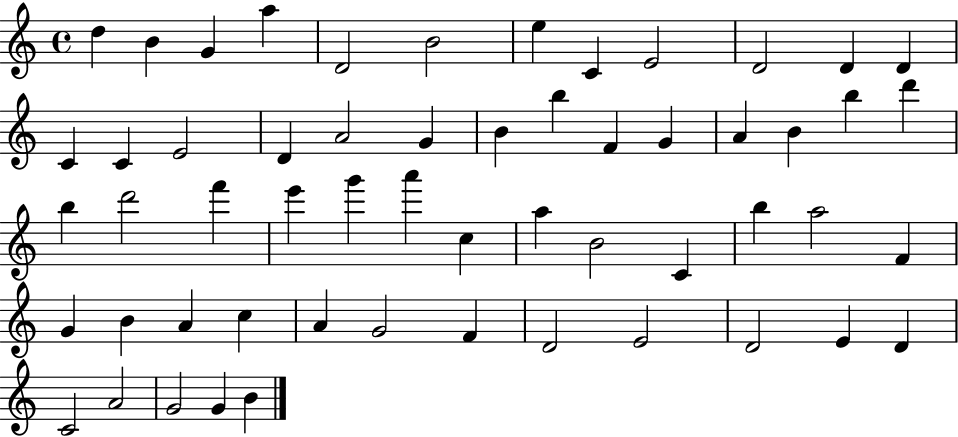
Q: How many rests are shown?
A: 0